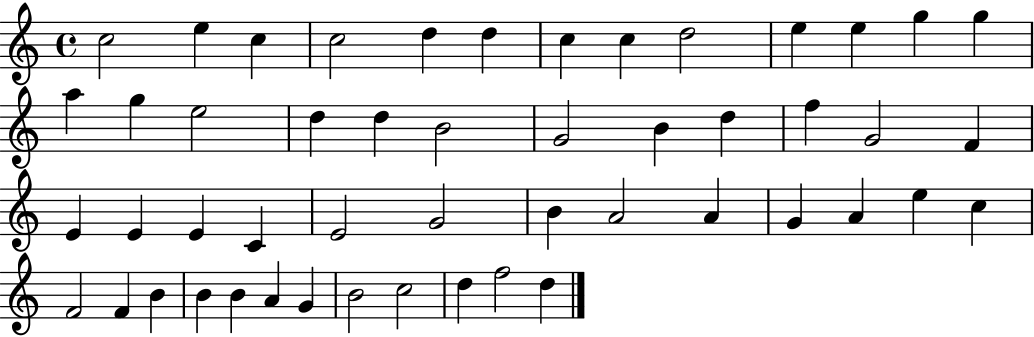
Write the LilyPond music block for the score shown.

{
  \clef treble
  \time 4/4
  \defaultTimeSignature
  \key c \major
  c''2 e''4 c''4 | c''2 d''4 d''4 | c''4 c''4 d''2 | e''4 e''4 g''4 g''4 | \break a''4 g''4 e''2 | d''4 d''4 b'2 | g'2 b'4 d''4 | f''4 g'2 f'4 | \break e'4 e'4 e'4 c'4 | e'2 g'2 | b'4 a'2 a'4 | g'4 a'4 e''4 c''4 | \break f'2 f'4 b'4 | b'4 b'4 a'4 g'4 | b'2 c''2 | d''4 f''2 d''4 | \break \bar "|."
}